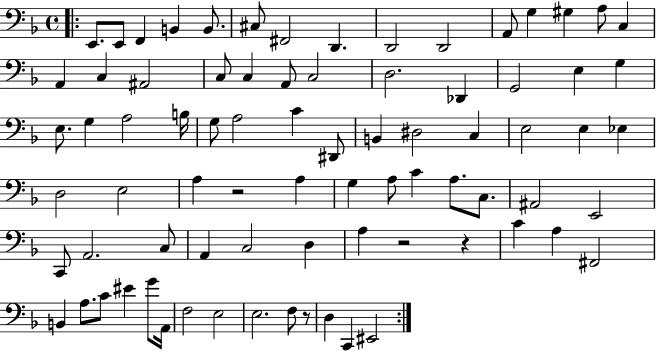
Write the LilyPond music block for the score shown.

{
  \clef bass
  \time 4/4
  \defaultTimeSignature
  \key f \major
  \repeat volta 2 { \bar ".|:" e,8. e,8 f,4 b,4 b,8. | cis8 fis,2 d,4. | d,2 d,2 | a,8 g4 gis4 a8 c4 | \break a,4 c4 ais,2 | c8 c4 a,8 c2 | d2. des,4 | g,2 e4 g4 | \break e8. g4 a2 b16 | g8 a2 c'4 dis,8 | b,4 dis2 c4 | e2 e4 ees4 | \break d2 e2 | a4 r2 a4 | g4 a8 c'4 a8. c8. | ais,2 e,2 | \break c,8 a,2. c8 | a,4 c2 d4 | a4 r2 r4 | c'4 a4 fis,2 | \break b,4 a8. c'8 eis'4 g'8 a,16 | f2 e2 | e2. f8 r8 | d4 c,4 eis,2 | \break }
}